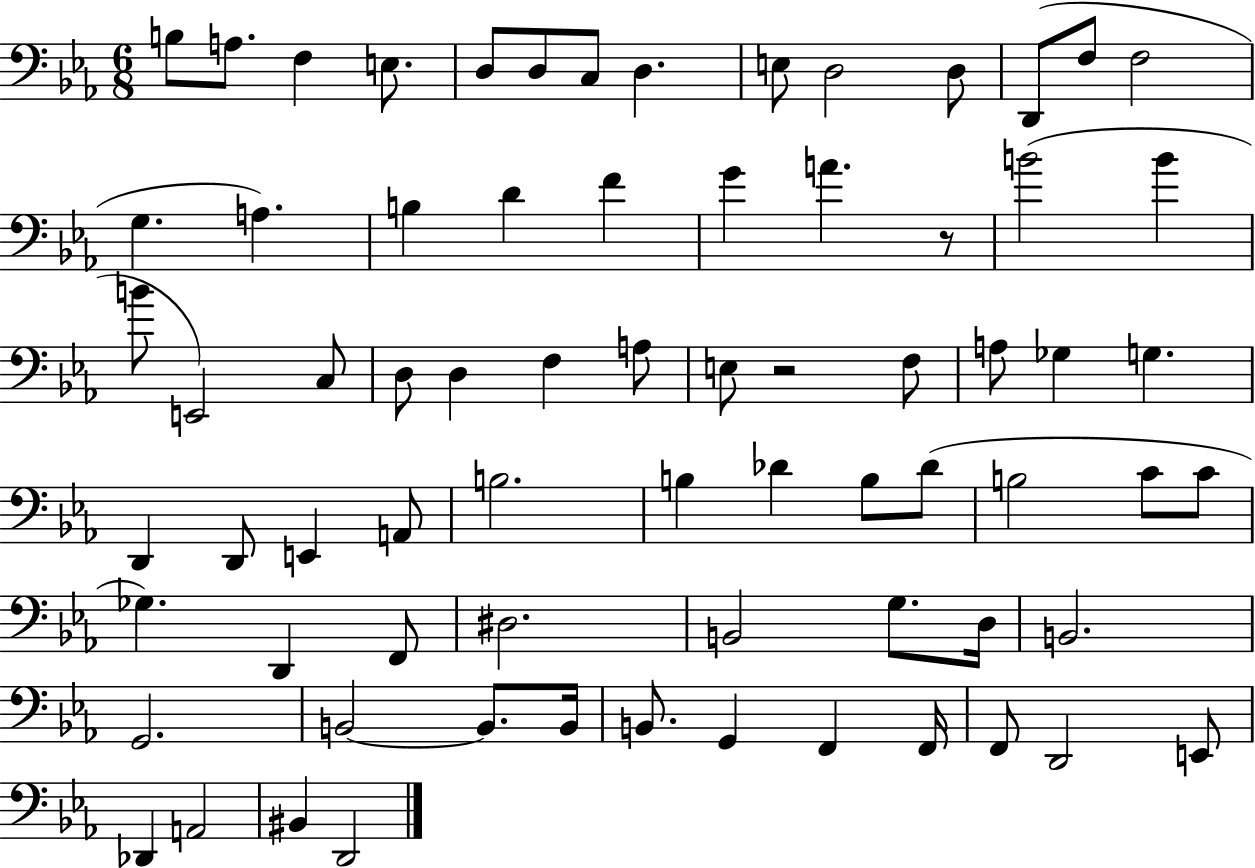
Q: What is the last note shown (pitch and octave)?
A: D2